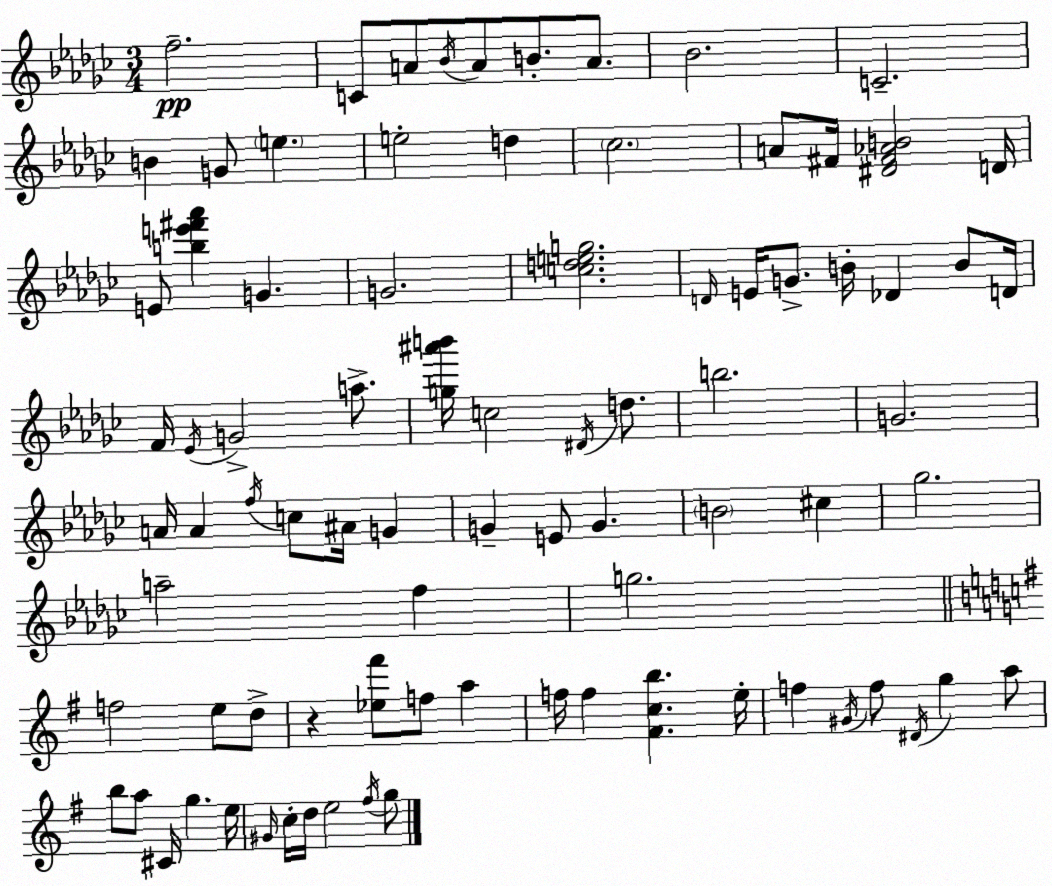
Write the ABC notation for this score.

X:1
T:
M:3/4
L:1/8
K:Ebm
!pp!!tenuto!f6 | =C =A {/B/2} =A .=B3/2 =A3/2 | B6 | !tenuto!=C6 |
=B2 =G =e3 | .=e4 =d2 | c6 | =A ^F/2 [^D^F_A=B]4 =D/2 |
=E [=b=e'^f'a']2 =G3 | =G6 | [=c=d=e=g]6 | {=D/2} =E/2 !accent!=G3/2 .=B/2 _D2 =B =D/2 |
F/2 {/E/2} !accent!=G4 !accent!=a3/2 | [=g^a'=b']/2 =c4 {/^D/2} =d3/2 | =b6 | =G6 |
=A/2 =A2 {/f/2} =c ^A/2 =G2 | !tenuto!=G2 =E =G3 | =B4 ^c2 | g6 |
!tenuto!=a4 f2 | =g6 ||
K:G
=f4 e !accent!d | z2 [_ef'] =f a2 | =f/2 =f2 [^Fcb]3 .e/2 | =f2 {/^G/2} =f {/^D/2} =g2 a |
b a ^C/2 g3 e/2 | {^G/2} .c/2 d/2 e4 {/f/2} =g |]